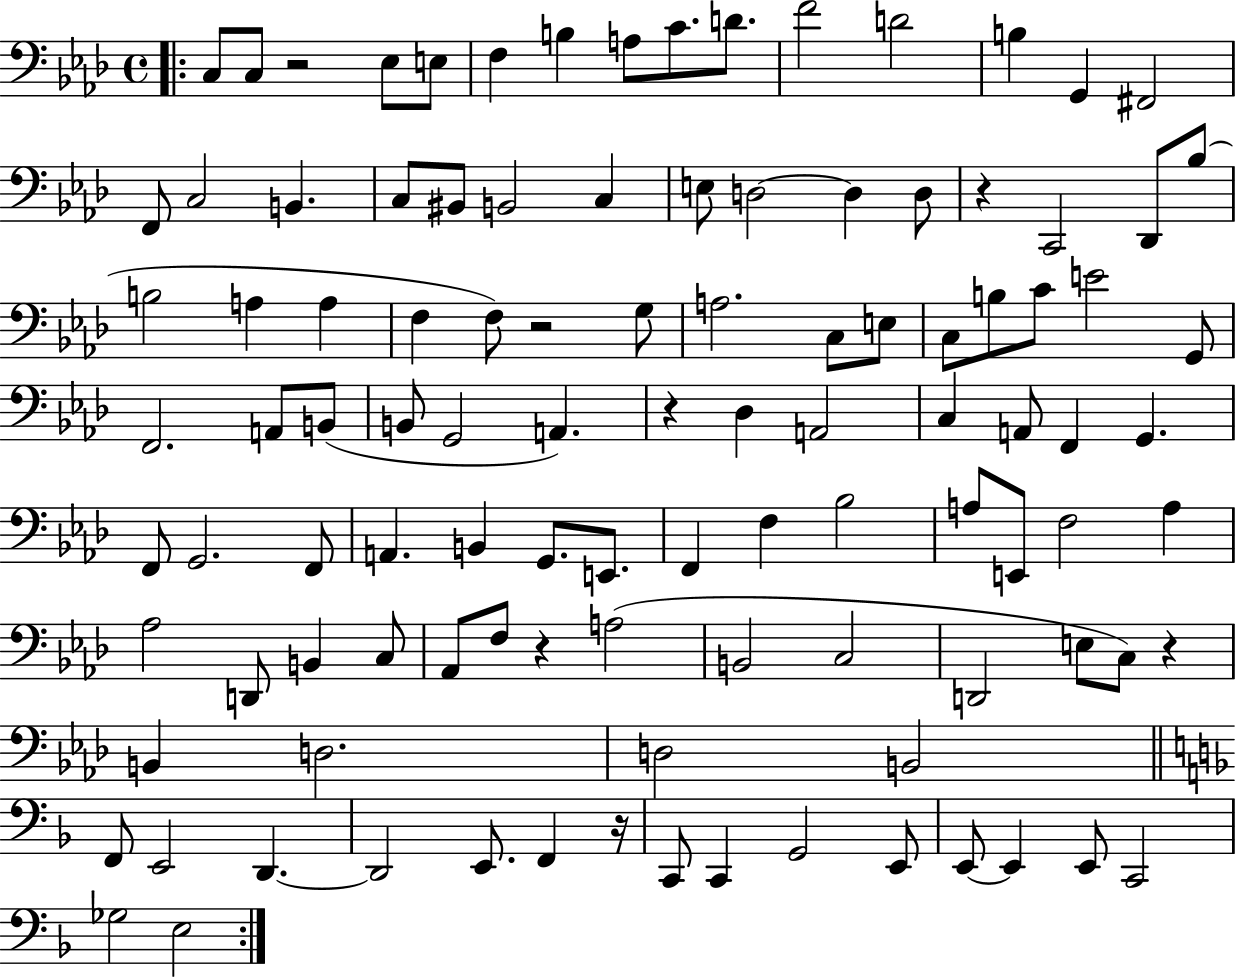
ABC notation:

X:1
T:
M:C
L:1/8
K:Ab clef=bass
|: C, C, z4 E, =E, | F,2 =B,2 =A, C3/2 =D3/2 | F4 =D4 | =B,2 G,,2 ^F,,4 |
F,, C,4 =B,,3 | C, ^B,, =B,,4 C,2 | =E, =D,4- =D,2 =D, | z2 C,,4 D,, (B, |
=B,4 =A,2 =A,2 | F,2 F,) z4 G, | =A,6 C, =E, | C, =B, C =E4 G,, |
F,,6 =A,, (=B,, | =B,, G,,4 =A,,3) | z2 D,2 =A,,4 | C,2 =A,, F,,2 G,,3 |
F,, G,,6 F,, | =A,,3 =B,,2 G,,3/2 =E,,3/2 | F,,2 F,2 B,4 | =A, =E,, F,4 =A,2 |
A,4 =D,, =B,,2 C, | A,, F, z2 (=A,4 | =B,,4 C,4 | =D,,4 =E, C,) z2 |
=B,,2 =D,6 | =D,4 =B,,4 ||
K:Dm clef=bass
F,, E,,4 D,,3- | D,,4 E,,3/2 F,,2 z/2 | C,, C,,2 G,,4 E,, | E,,- E,,2 E,, C,,4 |
_G,4 E,4 :|